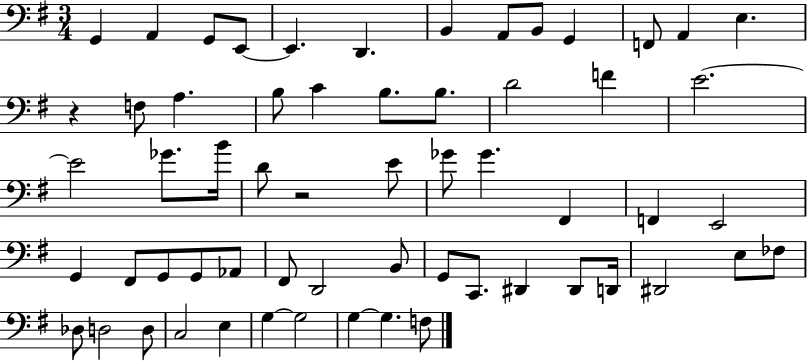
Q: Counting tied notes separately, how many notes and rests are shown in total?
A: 60